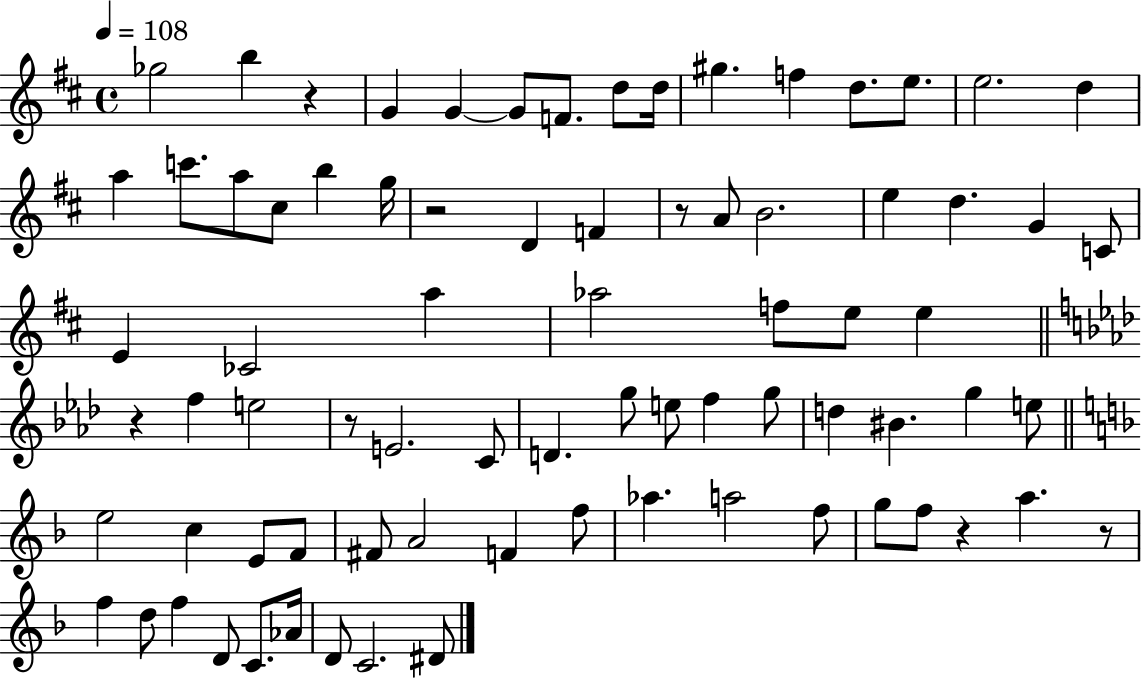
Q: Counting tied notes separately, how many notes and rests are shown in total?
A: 78